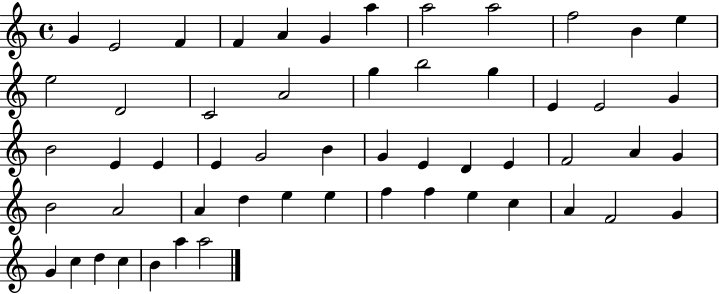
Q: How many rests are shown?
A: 0